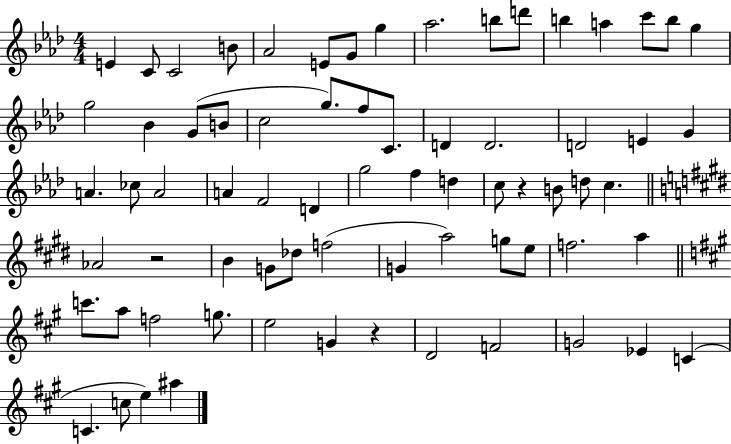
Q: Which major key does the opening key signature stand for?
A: Ab major